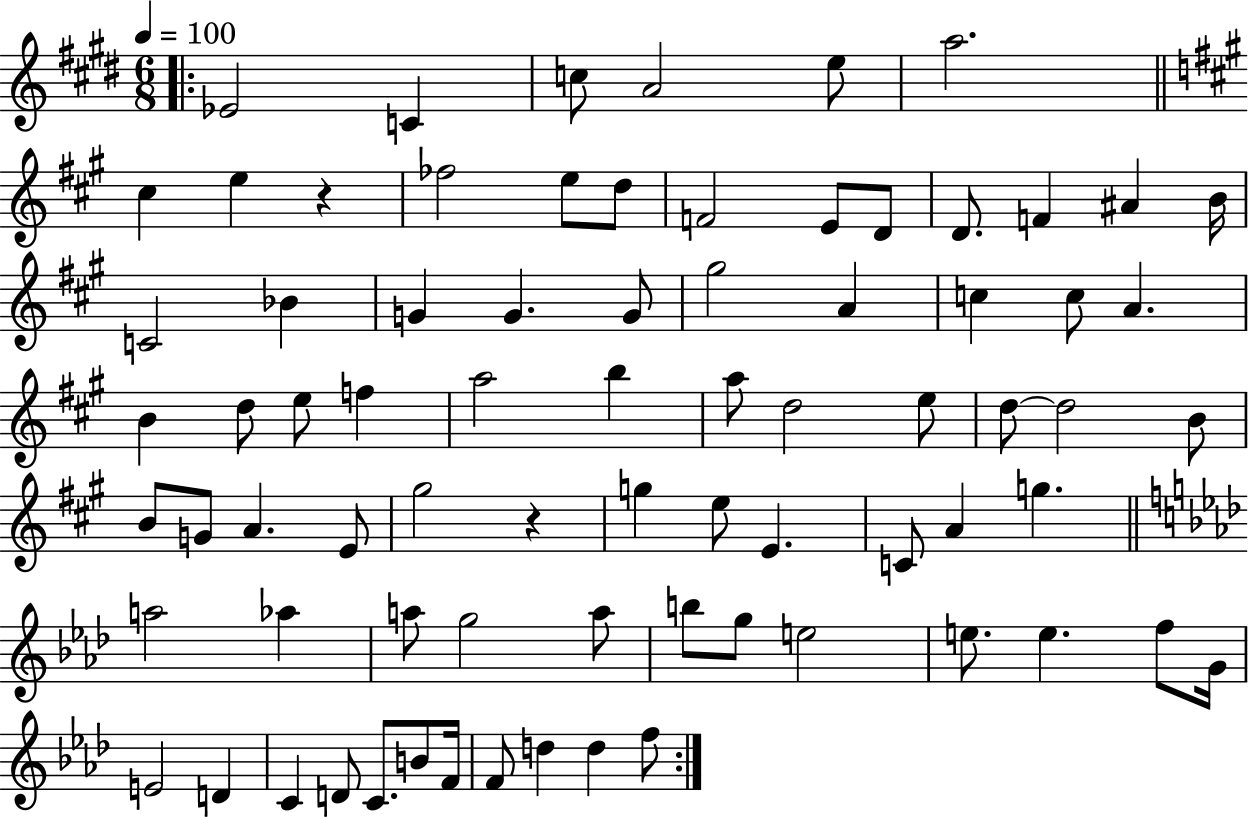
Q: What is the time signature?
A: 6/8